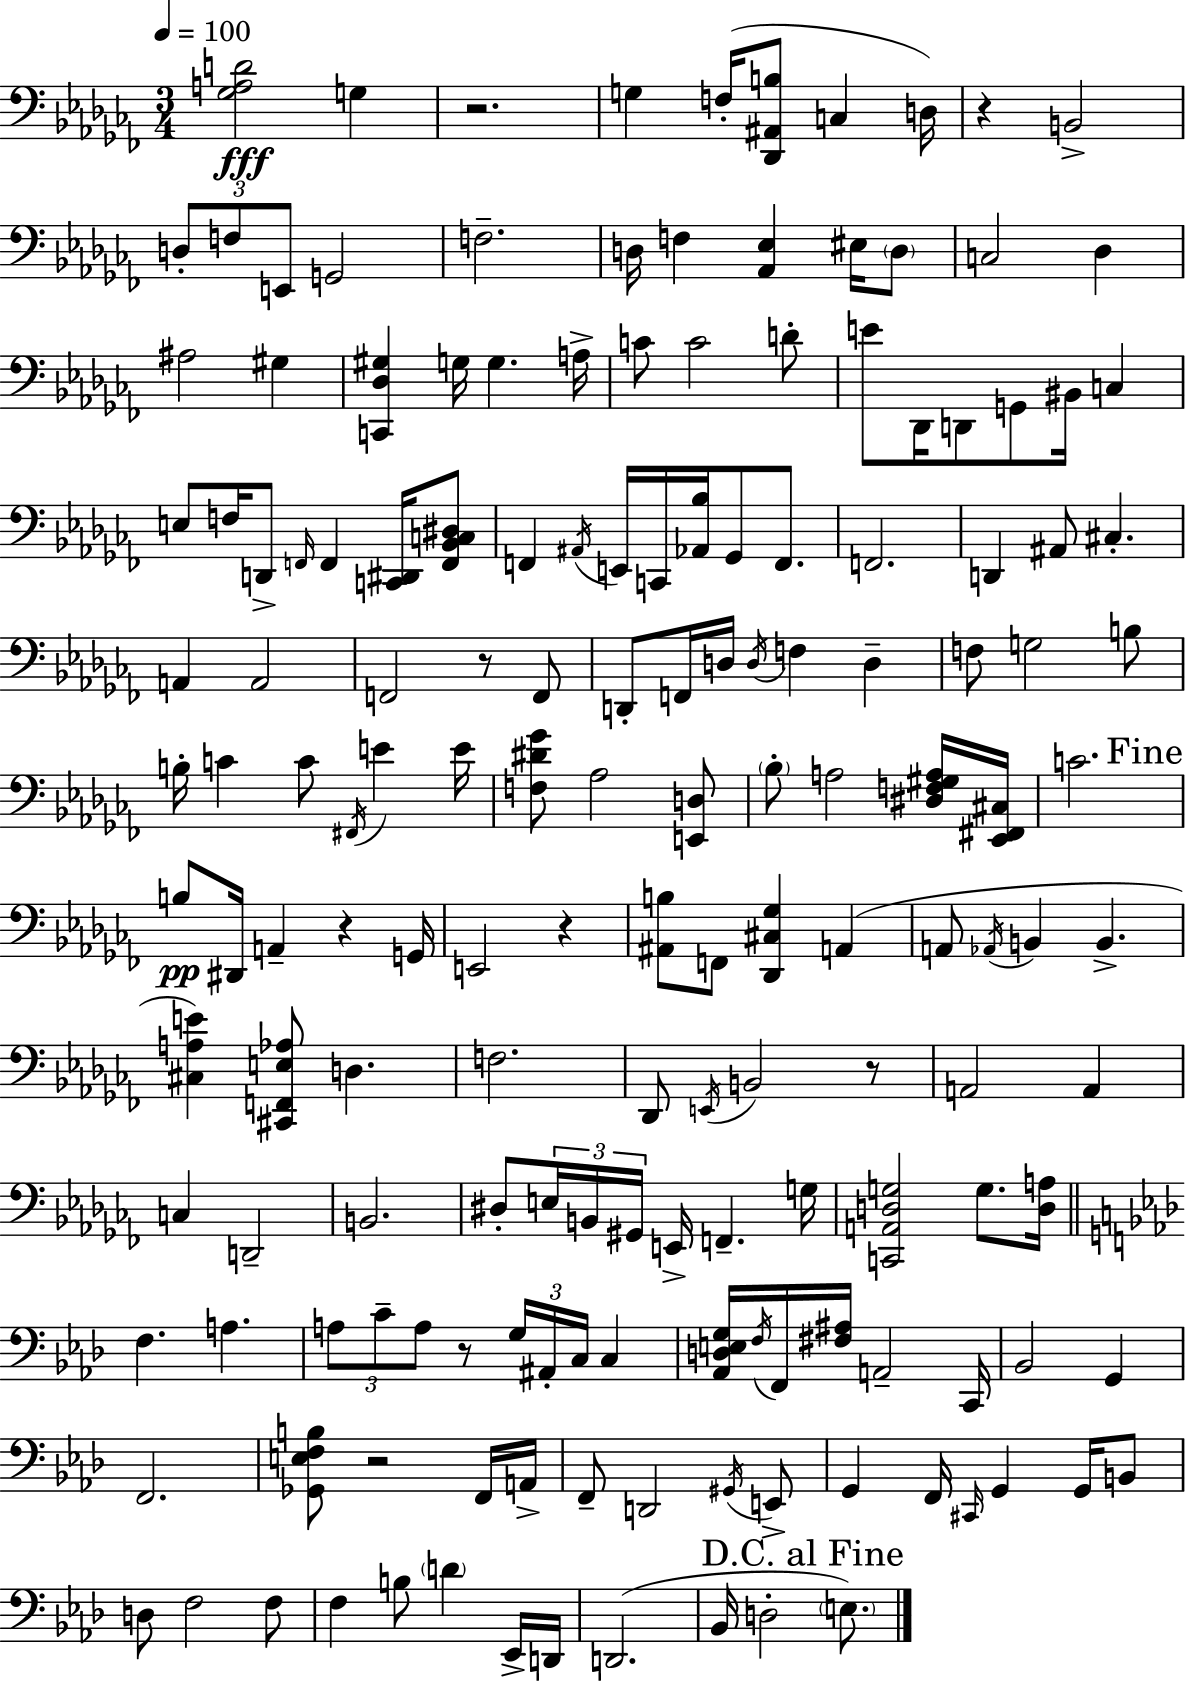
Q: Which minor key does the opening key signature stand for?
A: Ab minor